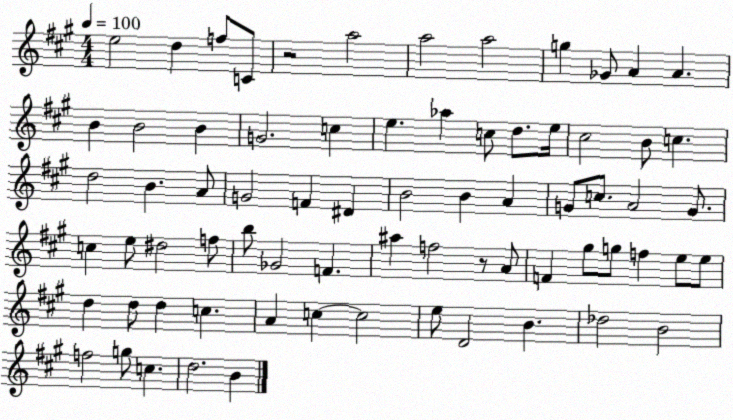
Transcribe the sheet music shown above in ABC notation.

X:1
T:
M:4/4
L:1/8
Q:1/4=100
K:A
e4 d2 =f =C | z4 a4 | a4 a4 | =g2 _G A2 A3 |
B2 B4 B2 | =G6 =c2 | e3 _a2 =c d3/2 e/2 | c4 B =c3 |
d4 B3 A | =G4 =F2 ^D2 | B4 B2 A2 | =G =c3/2 A4 =G3/2 |
=c2 e ^d4 =f | b _G4 =F3 | ^a2 =f4 z =A | =F2 g =g =f2 e e |
d2 d d2 =c3 | A2 =c2- =c4 | e D4 B3 | _d4 B4 |
=f4 =g =c3 | d6 B2 |]